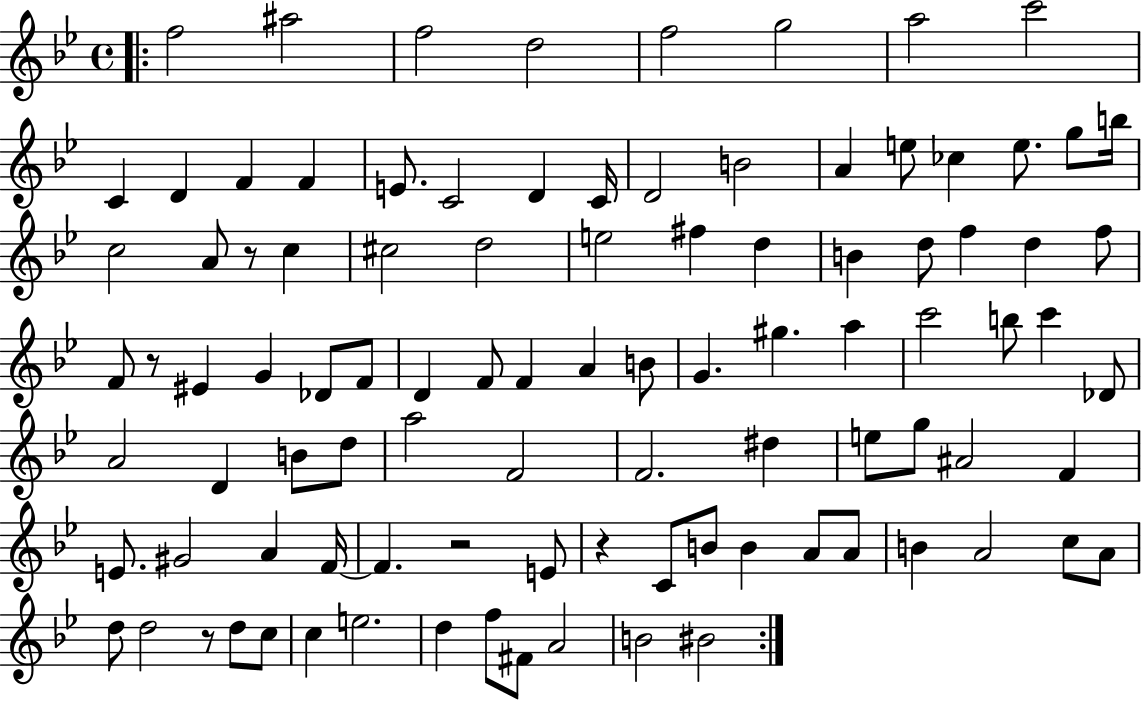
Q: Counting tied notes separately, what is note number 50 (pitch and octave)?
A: A5